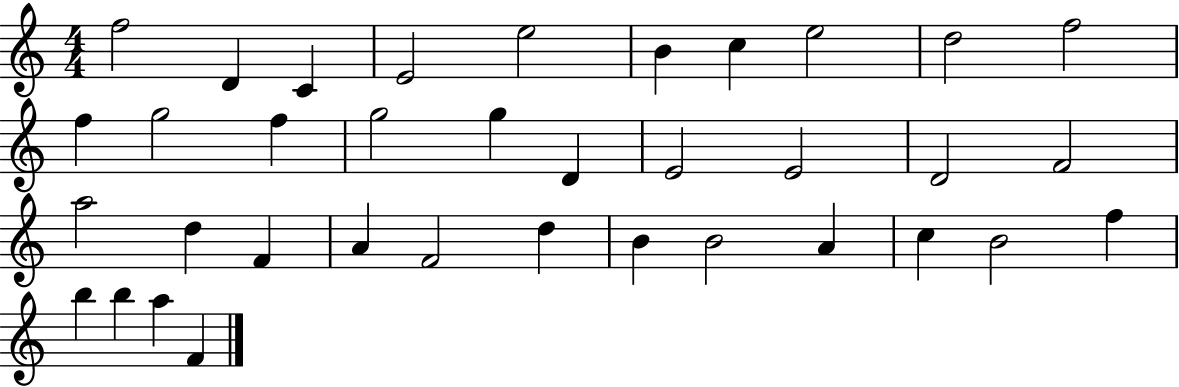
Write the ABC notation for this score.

X:1
T:
M:4/4
L:1/8
K:C
f4 D2 C2 | E4 e4 | B2 c2 e4 | d4 f4 |
f2 g4 f2 | g4 g2 D2 | E4 E4 | D4 F4 |
a4 d2 F2 | A2 F4 d2 | B2 B4 A2 | c2 B4 f2 |
b2 b2 a2 F2 |]